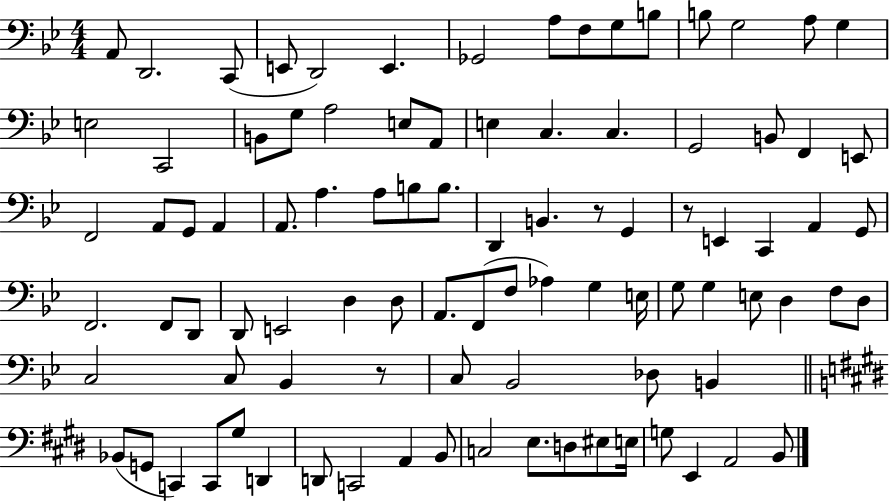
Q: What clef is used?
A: bass